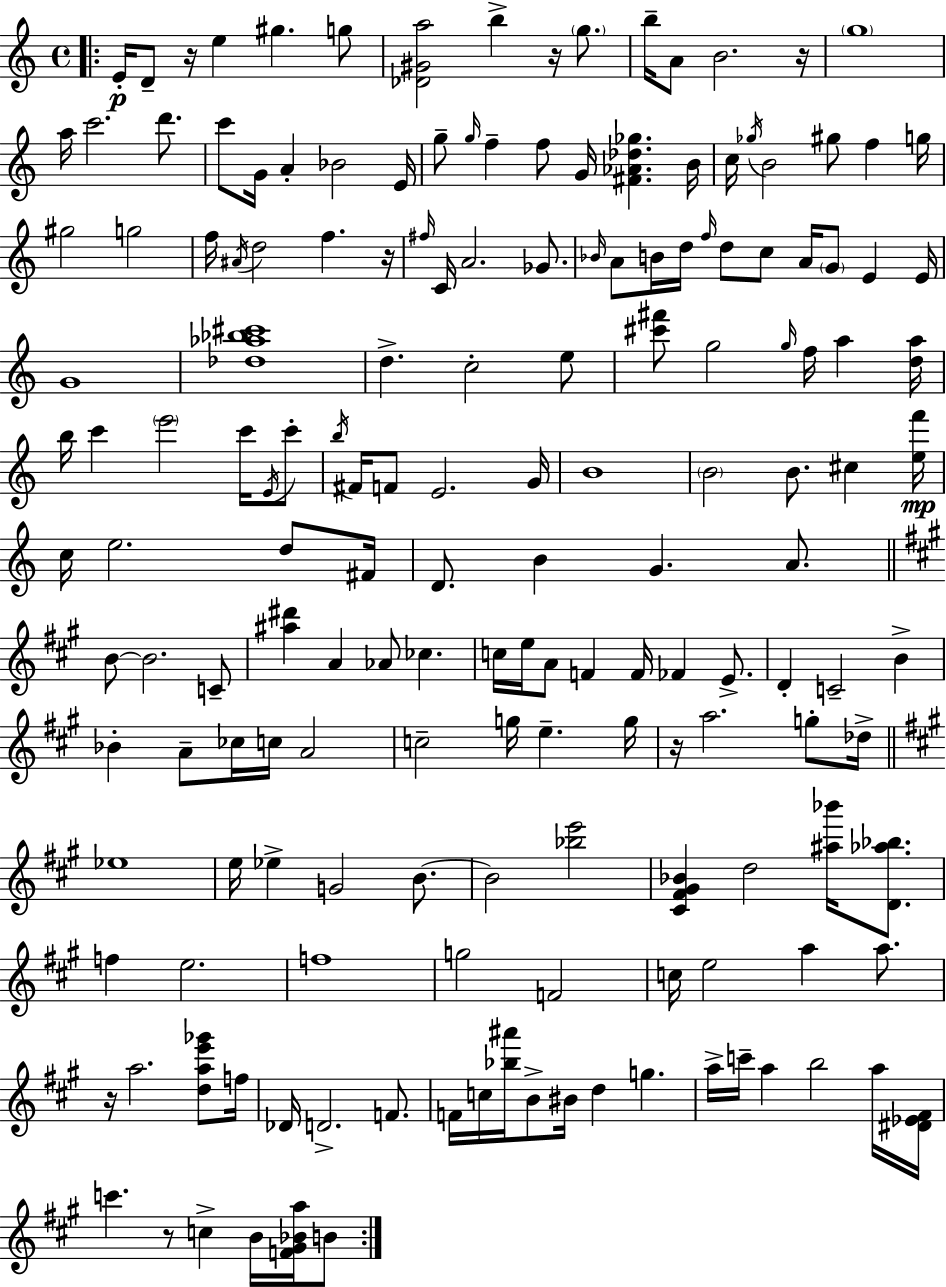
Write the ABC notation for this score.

X:1
T:
M:C
L:1/8
K:Am
|: !p!.E/2 !tenuto!D z/2 e2 ^g3 =g | [_D^Ga]4 !accent!b2 z/2 =g3/2 | !tenuto!b/2 A B6 z/2 | g8 |
a/2 c'6 d'3/2 | c' G/2 .A2 _B4 E/2 | !tenuto!g {g/2} !tenuto!f2 f G/2 [^F_A_d_g]3 B/2 | c/2 {/_g/2} B4 ^g f2 =g/2 |
^g4 =g4 | f/2 {/^A/2} d4 f3 z/2 | {^f/2} C/2 A6 _G3/2 | {_B/2} A =B/2 d/2 {f/2} d c A/2 G E2 E/2 |
G8 | [_d_a_b^c']8 | !accent!d3 .c4 e | [^c'^f'] g4 {g/2} =f/2 a2 [da]/2 |
b/2 c'2 e'4 c'/2 {/E/2} .c' | {/b/2} ^F/2 =F E6 G/2 | B8 | B4 B3/2 ^c2 !mp![ef']/2 |
c/2 e6 d ^F/2 | D3/2 B2 G3 A3/2 ||
K:A
B- B6 !tenuto!=C | [^a^d']2 =A2 _A _c3 | =c/2 e/2 A =F2 =F/2 _F2 !accent!E3/2 | .D2 !tenuto!=C4 !accent!B2 |
._B2 !tenuto!A _c/2 =c/2 A4 | !tenuto!=c4 =g/2 !tenuto!e3 =g/2 | z/2 a6 .=g !accent!_d/2 ||
K:A
_e8 | e/2 !accent!_e2 =G4 B3/2- | B4 [_be']4 | [CFG_B]2 d4 [^a_b']/2 [D_a_b]3/2 |
=f2 e6 | =f8 | =g4 =F4 | =c/2 e4 a2 a3/2 |
z/2 a6 [dae'_g'] =f/2 | _D/2 !accent!=D6 =F3/2 | =F/2 =c/2 [_b^a']/2 !accent!=B ^B/2 d2 =g3 | !accent!a/2 !tenuto!=c'/2 a2 b4 a/2 [^D_EF]/2 |
=c'3 z !accent!=c2 B/2 [=FG_Ba]/2 =B :|